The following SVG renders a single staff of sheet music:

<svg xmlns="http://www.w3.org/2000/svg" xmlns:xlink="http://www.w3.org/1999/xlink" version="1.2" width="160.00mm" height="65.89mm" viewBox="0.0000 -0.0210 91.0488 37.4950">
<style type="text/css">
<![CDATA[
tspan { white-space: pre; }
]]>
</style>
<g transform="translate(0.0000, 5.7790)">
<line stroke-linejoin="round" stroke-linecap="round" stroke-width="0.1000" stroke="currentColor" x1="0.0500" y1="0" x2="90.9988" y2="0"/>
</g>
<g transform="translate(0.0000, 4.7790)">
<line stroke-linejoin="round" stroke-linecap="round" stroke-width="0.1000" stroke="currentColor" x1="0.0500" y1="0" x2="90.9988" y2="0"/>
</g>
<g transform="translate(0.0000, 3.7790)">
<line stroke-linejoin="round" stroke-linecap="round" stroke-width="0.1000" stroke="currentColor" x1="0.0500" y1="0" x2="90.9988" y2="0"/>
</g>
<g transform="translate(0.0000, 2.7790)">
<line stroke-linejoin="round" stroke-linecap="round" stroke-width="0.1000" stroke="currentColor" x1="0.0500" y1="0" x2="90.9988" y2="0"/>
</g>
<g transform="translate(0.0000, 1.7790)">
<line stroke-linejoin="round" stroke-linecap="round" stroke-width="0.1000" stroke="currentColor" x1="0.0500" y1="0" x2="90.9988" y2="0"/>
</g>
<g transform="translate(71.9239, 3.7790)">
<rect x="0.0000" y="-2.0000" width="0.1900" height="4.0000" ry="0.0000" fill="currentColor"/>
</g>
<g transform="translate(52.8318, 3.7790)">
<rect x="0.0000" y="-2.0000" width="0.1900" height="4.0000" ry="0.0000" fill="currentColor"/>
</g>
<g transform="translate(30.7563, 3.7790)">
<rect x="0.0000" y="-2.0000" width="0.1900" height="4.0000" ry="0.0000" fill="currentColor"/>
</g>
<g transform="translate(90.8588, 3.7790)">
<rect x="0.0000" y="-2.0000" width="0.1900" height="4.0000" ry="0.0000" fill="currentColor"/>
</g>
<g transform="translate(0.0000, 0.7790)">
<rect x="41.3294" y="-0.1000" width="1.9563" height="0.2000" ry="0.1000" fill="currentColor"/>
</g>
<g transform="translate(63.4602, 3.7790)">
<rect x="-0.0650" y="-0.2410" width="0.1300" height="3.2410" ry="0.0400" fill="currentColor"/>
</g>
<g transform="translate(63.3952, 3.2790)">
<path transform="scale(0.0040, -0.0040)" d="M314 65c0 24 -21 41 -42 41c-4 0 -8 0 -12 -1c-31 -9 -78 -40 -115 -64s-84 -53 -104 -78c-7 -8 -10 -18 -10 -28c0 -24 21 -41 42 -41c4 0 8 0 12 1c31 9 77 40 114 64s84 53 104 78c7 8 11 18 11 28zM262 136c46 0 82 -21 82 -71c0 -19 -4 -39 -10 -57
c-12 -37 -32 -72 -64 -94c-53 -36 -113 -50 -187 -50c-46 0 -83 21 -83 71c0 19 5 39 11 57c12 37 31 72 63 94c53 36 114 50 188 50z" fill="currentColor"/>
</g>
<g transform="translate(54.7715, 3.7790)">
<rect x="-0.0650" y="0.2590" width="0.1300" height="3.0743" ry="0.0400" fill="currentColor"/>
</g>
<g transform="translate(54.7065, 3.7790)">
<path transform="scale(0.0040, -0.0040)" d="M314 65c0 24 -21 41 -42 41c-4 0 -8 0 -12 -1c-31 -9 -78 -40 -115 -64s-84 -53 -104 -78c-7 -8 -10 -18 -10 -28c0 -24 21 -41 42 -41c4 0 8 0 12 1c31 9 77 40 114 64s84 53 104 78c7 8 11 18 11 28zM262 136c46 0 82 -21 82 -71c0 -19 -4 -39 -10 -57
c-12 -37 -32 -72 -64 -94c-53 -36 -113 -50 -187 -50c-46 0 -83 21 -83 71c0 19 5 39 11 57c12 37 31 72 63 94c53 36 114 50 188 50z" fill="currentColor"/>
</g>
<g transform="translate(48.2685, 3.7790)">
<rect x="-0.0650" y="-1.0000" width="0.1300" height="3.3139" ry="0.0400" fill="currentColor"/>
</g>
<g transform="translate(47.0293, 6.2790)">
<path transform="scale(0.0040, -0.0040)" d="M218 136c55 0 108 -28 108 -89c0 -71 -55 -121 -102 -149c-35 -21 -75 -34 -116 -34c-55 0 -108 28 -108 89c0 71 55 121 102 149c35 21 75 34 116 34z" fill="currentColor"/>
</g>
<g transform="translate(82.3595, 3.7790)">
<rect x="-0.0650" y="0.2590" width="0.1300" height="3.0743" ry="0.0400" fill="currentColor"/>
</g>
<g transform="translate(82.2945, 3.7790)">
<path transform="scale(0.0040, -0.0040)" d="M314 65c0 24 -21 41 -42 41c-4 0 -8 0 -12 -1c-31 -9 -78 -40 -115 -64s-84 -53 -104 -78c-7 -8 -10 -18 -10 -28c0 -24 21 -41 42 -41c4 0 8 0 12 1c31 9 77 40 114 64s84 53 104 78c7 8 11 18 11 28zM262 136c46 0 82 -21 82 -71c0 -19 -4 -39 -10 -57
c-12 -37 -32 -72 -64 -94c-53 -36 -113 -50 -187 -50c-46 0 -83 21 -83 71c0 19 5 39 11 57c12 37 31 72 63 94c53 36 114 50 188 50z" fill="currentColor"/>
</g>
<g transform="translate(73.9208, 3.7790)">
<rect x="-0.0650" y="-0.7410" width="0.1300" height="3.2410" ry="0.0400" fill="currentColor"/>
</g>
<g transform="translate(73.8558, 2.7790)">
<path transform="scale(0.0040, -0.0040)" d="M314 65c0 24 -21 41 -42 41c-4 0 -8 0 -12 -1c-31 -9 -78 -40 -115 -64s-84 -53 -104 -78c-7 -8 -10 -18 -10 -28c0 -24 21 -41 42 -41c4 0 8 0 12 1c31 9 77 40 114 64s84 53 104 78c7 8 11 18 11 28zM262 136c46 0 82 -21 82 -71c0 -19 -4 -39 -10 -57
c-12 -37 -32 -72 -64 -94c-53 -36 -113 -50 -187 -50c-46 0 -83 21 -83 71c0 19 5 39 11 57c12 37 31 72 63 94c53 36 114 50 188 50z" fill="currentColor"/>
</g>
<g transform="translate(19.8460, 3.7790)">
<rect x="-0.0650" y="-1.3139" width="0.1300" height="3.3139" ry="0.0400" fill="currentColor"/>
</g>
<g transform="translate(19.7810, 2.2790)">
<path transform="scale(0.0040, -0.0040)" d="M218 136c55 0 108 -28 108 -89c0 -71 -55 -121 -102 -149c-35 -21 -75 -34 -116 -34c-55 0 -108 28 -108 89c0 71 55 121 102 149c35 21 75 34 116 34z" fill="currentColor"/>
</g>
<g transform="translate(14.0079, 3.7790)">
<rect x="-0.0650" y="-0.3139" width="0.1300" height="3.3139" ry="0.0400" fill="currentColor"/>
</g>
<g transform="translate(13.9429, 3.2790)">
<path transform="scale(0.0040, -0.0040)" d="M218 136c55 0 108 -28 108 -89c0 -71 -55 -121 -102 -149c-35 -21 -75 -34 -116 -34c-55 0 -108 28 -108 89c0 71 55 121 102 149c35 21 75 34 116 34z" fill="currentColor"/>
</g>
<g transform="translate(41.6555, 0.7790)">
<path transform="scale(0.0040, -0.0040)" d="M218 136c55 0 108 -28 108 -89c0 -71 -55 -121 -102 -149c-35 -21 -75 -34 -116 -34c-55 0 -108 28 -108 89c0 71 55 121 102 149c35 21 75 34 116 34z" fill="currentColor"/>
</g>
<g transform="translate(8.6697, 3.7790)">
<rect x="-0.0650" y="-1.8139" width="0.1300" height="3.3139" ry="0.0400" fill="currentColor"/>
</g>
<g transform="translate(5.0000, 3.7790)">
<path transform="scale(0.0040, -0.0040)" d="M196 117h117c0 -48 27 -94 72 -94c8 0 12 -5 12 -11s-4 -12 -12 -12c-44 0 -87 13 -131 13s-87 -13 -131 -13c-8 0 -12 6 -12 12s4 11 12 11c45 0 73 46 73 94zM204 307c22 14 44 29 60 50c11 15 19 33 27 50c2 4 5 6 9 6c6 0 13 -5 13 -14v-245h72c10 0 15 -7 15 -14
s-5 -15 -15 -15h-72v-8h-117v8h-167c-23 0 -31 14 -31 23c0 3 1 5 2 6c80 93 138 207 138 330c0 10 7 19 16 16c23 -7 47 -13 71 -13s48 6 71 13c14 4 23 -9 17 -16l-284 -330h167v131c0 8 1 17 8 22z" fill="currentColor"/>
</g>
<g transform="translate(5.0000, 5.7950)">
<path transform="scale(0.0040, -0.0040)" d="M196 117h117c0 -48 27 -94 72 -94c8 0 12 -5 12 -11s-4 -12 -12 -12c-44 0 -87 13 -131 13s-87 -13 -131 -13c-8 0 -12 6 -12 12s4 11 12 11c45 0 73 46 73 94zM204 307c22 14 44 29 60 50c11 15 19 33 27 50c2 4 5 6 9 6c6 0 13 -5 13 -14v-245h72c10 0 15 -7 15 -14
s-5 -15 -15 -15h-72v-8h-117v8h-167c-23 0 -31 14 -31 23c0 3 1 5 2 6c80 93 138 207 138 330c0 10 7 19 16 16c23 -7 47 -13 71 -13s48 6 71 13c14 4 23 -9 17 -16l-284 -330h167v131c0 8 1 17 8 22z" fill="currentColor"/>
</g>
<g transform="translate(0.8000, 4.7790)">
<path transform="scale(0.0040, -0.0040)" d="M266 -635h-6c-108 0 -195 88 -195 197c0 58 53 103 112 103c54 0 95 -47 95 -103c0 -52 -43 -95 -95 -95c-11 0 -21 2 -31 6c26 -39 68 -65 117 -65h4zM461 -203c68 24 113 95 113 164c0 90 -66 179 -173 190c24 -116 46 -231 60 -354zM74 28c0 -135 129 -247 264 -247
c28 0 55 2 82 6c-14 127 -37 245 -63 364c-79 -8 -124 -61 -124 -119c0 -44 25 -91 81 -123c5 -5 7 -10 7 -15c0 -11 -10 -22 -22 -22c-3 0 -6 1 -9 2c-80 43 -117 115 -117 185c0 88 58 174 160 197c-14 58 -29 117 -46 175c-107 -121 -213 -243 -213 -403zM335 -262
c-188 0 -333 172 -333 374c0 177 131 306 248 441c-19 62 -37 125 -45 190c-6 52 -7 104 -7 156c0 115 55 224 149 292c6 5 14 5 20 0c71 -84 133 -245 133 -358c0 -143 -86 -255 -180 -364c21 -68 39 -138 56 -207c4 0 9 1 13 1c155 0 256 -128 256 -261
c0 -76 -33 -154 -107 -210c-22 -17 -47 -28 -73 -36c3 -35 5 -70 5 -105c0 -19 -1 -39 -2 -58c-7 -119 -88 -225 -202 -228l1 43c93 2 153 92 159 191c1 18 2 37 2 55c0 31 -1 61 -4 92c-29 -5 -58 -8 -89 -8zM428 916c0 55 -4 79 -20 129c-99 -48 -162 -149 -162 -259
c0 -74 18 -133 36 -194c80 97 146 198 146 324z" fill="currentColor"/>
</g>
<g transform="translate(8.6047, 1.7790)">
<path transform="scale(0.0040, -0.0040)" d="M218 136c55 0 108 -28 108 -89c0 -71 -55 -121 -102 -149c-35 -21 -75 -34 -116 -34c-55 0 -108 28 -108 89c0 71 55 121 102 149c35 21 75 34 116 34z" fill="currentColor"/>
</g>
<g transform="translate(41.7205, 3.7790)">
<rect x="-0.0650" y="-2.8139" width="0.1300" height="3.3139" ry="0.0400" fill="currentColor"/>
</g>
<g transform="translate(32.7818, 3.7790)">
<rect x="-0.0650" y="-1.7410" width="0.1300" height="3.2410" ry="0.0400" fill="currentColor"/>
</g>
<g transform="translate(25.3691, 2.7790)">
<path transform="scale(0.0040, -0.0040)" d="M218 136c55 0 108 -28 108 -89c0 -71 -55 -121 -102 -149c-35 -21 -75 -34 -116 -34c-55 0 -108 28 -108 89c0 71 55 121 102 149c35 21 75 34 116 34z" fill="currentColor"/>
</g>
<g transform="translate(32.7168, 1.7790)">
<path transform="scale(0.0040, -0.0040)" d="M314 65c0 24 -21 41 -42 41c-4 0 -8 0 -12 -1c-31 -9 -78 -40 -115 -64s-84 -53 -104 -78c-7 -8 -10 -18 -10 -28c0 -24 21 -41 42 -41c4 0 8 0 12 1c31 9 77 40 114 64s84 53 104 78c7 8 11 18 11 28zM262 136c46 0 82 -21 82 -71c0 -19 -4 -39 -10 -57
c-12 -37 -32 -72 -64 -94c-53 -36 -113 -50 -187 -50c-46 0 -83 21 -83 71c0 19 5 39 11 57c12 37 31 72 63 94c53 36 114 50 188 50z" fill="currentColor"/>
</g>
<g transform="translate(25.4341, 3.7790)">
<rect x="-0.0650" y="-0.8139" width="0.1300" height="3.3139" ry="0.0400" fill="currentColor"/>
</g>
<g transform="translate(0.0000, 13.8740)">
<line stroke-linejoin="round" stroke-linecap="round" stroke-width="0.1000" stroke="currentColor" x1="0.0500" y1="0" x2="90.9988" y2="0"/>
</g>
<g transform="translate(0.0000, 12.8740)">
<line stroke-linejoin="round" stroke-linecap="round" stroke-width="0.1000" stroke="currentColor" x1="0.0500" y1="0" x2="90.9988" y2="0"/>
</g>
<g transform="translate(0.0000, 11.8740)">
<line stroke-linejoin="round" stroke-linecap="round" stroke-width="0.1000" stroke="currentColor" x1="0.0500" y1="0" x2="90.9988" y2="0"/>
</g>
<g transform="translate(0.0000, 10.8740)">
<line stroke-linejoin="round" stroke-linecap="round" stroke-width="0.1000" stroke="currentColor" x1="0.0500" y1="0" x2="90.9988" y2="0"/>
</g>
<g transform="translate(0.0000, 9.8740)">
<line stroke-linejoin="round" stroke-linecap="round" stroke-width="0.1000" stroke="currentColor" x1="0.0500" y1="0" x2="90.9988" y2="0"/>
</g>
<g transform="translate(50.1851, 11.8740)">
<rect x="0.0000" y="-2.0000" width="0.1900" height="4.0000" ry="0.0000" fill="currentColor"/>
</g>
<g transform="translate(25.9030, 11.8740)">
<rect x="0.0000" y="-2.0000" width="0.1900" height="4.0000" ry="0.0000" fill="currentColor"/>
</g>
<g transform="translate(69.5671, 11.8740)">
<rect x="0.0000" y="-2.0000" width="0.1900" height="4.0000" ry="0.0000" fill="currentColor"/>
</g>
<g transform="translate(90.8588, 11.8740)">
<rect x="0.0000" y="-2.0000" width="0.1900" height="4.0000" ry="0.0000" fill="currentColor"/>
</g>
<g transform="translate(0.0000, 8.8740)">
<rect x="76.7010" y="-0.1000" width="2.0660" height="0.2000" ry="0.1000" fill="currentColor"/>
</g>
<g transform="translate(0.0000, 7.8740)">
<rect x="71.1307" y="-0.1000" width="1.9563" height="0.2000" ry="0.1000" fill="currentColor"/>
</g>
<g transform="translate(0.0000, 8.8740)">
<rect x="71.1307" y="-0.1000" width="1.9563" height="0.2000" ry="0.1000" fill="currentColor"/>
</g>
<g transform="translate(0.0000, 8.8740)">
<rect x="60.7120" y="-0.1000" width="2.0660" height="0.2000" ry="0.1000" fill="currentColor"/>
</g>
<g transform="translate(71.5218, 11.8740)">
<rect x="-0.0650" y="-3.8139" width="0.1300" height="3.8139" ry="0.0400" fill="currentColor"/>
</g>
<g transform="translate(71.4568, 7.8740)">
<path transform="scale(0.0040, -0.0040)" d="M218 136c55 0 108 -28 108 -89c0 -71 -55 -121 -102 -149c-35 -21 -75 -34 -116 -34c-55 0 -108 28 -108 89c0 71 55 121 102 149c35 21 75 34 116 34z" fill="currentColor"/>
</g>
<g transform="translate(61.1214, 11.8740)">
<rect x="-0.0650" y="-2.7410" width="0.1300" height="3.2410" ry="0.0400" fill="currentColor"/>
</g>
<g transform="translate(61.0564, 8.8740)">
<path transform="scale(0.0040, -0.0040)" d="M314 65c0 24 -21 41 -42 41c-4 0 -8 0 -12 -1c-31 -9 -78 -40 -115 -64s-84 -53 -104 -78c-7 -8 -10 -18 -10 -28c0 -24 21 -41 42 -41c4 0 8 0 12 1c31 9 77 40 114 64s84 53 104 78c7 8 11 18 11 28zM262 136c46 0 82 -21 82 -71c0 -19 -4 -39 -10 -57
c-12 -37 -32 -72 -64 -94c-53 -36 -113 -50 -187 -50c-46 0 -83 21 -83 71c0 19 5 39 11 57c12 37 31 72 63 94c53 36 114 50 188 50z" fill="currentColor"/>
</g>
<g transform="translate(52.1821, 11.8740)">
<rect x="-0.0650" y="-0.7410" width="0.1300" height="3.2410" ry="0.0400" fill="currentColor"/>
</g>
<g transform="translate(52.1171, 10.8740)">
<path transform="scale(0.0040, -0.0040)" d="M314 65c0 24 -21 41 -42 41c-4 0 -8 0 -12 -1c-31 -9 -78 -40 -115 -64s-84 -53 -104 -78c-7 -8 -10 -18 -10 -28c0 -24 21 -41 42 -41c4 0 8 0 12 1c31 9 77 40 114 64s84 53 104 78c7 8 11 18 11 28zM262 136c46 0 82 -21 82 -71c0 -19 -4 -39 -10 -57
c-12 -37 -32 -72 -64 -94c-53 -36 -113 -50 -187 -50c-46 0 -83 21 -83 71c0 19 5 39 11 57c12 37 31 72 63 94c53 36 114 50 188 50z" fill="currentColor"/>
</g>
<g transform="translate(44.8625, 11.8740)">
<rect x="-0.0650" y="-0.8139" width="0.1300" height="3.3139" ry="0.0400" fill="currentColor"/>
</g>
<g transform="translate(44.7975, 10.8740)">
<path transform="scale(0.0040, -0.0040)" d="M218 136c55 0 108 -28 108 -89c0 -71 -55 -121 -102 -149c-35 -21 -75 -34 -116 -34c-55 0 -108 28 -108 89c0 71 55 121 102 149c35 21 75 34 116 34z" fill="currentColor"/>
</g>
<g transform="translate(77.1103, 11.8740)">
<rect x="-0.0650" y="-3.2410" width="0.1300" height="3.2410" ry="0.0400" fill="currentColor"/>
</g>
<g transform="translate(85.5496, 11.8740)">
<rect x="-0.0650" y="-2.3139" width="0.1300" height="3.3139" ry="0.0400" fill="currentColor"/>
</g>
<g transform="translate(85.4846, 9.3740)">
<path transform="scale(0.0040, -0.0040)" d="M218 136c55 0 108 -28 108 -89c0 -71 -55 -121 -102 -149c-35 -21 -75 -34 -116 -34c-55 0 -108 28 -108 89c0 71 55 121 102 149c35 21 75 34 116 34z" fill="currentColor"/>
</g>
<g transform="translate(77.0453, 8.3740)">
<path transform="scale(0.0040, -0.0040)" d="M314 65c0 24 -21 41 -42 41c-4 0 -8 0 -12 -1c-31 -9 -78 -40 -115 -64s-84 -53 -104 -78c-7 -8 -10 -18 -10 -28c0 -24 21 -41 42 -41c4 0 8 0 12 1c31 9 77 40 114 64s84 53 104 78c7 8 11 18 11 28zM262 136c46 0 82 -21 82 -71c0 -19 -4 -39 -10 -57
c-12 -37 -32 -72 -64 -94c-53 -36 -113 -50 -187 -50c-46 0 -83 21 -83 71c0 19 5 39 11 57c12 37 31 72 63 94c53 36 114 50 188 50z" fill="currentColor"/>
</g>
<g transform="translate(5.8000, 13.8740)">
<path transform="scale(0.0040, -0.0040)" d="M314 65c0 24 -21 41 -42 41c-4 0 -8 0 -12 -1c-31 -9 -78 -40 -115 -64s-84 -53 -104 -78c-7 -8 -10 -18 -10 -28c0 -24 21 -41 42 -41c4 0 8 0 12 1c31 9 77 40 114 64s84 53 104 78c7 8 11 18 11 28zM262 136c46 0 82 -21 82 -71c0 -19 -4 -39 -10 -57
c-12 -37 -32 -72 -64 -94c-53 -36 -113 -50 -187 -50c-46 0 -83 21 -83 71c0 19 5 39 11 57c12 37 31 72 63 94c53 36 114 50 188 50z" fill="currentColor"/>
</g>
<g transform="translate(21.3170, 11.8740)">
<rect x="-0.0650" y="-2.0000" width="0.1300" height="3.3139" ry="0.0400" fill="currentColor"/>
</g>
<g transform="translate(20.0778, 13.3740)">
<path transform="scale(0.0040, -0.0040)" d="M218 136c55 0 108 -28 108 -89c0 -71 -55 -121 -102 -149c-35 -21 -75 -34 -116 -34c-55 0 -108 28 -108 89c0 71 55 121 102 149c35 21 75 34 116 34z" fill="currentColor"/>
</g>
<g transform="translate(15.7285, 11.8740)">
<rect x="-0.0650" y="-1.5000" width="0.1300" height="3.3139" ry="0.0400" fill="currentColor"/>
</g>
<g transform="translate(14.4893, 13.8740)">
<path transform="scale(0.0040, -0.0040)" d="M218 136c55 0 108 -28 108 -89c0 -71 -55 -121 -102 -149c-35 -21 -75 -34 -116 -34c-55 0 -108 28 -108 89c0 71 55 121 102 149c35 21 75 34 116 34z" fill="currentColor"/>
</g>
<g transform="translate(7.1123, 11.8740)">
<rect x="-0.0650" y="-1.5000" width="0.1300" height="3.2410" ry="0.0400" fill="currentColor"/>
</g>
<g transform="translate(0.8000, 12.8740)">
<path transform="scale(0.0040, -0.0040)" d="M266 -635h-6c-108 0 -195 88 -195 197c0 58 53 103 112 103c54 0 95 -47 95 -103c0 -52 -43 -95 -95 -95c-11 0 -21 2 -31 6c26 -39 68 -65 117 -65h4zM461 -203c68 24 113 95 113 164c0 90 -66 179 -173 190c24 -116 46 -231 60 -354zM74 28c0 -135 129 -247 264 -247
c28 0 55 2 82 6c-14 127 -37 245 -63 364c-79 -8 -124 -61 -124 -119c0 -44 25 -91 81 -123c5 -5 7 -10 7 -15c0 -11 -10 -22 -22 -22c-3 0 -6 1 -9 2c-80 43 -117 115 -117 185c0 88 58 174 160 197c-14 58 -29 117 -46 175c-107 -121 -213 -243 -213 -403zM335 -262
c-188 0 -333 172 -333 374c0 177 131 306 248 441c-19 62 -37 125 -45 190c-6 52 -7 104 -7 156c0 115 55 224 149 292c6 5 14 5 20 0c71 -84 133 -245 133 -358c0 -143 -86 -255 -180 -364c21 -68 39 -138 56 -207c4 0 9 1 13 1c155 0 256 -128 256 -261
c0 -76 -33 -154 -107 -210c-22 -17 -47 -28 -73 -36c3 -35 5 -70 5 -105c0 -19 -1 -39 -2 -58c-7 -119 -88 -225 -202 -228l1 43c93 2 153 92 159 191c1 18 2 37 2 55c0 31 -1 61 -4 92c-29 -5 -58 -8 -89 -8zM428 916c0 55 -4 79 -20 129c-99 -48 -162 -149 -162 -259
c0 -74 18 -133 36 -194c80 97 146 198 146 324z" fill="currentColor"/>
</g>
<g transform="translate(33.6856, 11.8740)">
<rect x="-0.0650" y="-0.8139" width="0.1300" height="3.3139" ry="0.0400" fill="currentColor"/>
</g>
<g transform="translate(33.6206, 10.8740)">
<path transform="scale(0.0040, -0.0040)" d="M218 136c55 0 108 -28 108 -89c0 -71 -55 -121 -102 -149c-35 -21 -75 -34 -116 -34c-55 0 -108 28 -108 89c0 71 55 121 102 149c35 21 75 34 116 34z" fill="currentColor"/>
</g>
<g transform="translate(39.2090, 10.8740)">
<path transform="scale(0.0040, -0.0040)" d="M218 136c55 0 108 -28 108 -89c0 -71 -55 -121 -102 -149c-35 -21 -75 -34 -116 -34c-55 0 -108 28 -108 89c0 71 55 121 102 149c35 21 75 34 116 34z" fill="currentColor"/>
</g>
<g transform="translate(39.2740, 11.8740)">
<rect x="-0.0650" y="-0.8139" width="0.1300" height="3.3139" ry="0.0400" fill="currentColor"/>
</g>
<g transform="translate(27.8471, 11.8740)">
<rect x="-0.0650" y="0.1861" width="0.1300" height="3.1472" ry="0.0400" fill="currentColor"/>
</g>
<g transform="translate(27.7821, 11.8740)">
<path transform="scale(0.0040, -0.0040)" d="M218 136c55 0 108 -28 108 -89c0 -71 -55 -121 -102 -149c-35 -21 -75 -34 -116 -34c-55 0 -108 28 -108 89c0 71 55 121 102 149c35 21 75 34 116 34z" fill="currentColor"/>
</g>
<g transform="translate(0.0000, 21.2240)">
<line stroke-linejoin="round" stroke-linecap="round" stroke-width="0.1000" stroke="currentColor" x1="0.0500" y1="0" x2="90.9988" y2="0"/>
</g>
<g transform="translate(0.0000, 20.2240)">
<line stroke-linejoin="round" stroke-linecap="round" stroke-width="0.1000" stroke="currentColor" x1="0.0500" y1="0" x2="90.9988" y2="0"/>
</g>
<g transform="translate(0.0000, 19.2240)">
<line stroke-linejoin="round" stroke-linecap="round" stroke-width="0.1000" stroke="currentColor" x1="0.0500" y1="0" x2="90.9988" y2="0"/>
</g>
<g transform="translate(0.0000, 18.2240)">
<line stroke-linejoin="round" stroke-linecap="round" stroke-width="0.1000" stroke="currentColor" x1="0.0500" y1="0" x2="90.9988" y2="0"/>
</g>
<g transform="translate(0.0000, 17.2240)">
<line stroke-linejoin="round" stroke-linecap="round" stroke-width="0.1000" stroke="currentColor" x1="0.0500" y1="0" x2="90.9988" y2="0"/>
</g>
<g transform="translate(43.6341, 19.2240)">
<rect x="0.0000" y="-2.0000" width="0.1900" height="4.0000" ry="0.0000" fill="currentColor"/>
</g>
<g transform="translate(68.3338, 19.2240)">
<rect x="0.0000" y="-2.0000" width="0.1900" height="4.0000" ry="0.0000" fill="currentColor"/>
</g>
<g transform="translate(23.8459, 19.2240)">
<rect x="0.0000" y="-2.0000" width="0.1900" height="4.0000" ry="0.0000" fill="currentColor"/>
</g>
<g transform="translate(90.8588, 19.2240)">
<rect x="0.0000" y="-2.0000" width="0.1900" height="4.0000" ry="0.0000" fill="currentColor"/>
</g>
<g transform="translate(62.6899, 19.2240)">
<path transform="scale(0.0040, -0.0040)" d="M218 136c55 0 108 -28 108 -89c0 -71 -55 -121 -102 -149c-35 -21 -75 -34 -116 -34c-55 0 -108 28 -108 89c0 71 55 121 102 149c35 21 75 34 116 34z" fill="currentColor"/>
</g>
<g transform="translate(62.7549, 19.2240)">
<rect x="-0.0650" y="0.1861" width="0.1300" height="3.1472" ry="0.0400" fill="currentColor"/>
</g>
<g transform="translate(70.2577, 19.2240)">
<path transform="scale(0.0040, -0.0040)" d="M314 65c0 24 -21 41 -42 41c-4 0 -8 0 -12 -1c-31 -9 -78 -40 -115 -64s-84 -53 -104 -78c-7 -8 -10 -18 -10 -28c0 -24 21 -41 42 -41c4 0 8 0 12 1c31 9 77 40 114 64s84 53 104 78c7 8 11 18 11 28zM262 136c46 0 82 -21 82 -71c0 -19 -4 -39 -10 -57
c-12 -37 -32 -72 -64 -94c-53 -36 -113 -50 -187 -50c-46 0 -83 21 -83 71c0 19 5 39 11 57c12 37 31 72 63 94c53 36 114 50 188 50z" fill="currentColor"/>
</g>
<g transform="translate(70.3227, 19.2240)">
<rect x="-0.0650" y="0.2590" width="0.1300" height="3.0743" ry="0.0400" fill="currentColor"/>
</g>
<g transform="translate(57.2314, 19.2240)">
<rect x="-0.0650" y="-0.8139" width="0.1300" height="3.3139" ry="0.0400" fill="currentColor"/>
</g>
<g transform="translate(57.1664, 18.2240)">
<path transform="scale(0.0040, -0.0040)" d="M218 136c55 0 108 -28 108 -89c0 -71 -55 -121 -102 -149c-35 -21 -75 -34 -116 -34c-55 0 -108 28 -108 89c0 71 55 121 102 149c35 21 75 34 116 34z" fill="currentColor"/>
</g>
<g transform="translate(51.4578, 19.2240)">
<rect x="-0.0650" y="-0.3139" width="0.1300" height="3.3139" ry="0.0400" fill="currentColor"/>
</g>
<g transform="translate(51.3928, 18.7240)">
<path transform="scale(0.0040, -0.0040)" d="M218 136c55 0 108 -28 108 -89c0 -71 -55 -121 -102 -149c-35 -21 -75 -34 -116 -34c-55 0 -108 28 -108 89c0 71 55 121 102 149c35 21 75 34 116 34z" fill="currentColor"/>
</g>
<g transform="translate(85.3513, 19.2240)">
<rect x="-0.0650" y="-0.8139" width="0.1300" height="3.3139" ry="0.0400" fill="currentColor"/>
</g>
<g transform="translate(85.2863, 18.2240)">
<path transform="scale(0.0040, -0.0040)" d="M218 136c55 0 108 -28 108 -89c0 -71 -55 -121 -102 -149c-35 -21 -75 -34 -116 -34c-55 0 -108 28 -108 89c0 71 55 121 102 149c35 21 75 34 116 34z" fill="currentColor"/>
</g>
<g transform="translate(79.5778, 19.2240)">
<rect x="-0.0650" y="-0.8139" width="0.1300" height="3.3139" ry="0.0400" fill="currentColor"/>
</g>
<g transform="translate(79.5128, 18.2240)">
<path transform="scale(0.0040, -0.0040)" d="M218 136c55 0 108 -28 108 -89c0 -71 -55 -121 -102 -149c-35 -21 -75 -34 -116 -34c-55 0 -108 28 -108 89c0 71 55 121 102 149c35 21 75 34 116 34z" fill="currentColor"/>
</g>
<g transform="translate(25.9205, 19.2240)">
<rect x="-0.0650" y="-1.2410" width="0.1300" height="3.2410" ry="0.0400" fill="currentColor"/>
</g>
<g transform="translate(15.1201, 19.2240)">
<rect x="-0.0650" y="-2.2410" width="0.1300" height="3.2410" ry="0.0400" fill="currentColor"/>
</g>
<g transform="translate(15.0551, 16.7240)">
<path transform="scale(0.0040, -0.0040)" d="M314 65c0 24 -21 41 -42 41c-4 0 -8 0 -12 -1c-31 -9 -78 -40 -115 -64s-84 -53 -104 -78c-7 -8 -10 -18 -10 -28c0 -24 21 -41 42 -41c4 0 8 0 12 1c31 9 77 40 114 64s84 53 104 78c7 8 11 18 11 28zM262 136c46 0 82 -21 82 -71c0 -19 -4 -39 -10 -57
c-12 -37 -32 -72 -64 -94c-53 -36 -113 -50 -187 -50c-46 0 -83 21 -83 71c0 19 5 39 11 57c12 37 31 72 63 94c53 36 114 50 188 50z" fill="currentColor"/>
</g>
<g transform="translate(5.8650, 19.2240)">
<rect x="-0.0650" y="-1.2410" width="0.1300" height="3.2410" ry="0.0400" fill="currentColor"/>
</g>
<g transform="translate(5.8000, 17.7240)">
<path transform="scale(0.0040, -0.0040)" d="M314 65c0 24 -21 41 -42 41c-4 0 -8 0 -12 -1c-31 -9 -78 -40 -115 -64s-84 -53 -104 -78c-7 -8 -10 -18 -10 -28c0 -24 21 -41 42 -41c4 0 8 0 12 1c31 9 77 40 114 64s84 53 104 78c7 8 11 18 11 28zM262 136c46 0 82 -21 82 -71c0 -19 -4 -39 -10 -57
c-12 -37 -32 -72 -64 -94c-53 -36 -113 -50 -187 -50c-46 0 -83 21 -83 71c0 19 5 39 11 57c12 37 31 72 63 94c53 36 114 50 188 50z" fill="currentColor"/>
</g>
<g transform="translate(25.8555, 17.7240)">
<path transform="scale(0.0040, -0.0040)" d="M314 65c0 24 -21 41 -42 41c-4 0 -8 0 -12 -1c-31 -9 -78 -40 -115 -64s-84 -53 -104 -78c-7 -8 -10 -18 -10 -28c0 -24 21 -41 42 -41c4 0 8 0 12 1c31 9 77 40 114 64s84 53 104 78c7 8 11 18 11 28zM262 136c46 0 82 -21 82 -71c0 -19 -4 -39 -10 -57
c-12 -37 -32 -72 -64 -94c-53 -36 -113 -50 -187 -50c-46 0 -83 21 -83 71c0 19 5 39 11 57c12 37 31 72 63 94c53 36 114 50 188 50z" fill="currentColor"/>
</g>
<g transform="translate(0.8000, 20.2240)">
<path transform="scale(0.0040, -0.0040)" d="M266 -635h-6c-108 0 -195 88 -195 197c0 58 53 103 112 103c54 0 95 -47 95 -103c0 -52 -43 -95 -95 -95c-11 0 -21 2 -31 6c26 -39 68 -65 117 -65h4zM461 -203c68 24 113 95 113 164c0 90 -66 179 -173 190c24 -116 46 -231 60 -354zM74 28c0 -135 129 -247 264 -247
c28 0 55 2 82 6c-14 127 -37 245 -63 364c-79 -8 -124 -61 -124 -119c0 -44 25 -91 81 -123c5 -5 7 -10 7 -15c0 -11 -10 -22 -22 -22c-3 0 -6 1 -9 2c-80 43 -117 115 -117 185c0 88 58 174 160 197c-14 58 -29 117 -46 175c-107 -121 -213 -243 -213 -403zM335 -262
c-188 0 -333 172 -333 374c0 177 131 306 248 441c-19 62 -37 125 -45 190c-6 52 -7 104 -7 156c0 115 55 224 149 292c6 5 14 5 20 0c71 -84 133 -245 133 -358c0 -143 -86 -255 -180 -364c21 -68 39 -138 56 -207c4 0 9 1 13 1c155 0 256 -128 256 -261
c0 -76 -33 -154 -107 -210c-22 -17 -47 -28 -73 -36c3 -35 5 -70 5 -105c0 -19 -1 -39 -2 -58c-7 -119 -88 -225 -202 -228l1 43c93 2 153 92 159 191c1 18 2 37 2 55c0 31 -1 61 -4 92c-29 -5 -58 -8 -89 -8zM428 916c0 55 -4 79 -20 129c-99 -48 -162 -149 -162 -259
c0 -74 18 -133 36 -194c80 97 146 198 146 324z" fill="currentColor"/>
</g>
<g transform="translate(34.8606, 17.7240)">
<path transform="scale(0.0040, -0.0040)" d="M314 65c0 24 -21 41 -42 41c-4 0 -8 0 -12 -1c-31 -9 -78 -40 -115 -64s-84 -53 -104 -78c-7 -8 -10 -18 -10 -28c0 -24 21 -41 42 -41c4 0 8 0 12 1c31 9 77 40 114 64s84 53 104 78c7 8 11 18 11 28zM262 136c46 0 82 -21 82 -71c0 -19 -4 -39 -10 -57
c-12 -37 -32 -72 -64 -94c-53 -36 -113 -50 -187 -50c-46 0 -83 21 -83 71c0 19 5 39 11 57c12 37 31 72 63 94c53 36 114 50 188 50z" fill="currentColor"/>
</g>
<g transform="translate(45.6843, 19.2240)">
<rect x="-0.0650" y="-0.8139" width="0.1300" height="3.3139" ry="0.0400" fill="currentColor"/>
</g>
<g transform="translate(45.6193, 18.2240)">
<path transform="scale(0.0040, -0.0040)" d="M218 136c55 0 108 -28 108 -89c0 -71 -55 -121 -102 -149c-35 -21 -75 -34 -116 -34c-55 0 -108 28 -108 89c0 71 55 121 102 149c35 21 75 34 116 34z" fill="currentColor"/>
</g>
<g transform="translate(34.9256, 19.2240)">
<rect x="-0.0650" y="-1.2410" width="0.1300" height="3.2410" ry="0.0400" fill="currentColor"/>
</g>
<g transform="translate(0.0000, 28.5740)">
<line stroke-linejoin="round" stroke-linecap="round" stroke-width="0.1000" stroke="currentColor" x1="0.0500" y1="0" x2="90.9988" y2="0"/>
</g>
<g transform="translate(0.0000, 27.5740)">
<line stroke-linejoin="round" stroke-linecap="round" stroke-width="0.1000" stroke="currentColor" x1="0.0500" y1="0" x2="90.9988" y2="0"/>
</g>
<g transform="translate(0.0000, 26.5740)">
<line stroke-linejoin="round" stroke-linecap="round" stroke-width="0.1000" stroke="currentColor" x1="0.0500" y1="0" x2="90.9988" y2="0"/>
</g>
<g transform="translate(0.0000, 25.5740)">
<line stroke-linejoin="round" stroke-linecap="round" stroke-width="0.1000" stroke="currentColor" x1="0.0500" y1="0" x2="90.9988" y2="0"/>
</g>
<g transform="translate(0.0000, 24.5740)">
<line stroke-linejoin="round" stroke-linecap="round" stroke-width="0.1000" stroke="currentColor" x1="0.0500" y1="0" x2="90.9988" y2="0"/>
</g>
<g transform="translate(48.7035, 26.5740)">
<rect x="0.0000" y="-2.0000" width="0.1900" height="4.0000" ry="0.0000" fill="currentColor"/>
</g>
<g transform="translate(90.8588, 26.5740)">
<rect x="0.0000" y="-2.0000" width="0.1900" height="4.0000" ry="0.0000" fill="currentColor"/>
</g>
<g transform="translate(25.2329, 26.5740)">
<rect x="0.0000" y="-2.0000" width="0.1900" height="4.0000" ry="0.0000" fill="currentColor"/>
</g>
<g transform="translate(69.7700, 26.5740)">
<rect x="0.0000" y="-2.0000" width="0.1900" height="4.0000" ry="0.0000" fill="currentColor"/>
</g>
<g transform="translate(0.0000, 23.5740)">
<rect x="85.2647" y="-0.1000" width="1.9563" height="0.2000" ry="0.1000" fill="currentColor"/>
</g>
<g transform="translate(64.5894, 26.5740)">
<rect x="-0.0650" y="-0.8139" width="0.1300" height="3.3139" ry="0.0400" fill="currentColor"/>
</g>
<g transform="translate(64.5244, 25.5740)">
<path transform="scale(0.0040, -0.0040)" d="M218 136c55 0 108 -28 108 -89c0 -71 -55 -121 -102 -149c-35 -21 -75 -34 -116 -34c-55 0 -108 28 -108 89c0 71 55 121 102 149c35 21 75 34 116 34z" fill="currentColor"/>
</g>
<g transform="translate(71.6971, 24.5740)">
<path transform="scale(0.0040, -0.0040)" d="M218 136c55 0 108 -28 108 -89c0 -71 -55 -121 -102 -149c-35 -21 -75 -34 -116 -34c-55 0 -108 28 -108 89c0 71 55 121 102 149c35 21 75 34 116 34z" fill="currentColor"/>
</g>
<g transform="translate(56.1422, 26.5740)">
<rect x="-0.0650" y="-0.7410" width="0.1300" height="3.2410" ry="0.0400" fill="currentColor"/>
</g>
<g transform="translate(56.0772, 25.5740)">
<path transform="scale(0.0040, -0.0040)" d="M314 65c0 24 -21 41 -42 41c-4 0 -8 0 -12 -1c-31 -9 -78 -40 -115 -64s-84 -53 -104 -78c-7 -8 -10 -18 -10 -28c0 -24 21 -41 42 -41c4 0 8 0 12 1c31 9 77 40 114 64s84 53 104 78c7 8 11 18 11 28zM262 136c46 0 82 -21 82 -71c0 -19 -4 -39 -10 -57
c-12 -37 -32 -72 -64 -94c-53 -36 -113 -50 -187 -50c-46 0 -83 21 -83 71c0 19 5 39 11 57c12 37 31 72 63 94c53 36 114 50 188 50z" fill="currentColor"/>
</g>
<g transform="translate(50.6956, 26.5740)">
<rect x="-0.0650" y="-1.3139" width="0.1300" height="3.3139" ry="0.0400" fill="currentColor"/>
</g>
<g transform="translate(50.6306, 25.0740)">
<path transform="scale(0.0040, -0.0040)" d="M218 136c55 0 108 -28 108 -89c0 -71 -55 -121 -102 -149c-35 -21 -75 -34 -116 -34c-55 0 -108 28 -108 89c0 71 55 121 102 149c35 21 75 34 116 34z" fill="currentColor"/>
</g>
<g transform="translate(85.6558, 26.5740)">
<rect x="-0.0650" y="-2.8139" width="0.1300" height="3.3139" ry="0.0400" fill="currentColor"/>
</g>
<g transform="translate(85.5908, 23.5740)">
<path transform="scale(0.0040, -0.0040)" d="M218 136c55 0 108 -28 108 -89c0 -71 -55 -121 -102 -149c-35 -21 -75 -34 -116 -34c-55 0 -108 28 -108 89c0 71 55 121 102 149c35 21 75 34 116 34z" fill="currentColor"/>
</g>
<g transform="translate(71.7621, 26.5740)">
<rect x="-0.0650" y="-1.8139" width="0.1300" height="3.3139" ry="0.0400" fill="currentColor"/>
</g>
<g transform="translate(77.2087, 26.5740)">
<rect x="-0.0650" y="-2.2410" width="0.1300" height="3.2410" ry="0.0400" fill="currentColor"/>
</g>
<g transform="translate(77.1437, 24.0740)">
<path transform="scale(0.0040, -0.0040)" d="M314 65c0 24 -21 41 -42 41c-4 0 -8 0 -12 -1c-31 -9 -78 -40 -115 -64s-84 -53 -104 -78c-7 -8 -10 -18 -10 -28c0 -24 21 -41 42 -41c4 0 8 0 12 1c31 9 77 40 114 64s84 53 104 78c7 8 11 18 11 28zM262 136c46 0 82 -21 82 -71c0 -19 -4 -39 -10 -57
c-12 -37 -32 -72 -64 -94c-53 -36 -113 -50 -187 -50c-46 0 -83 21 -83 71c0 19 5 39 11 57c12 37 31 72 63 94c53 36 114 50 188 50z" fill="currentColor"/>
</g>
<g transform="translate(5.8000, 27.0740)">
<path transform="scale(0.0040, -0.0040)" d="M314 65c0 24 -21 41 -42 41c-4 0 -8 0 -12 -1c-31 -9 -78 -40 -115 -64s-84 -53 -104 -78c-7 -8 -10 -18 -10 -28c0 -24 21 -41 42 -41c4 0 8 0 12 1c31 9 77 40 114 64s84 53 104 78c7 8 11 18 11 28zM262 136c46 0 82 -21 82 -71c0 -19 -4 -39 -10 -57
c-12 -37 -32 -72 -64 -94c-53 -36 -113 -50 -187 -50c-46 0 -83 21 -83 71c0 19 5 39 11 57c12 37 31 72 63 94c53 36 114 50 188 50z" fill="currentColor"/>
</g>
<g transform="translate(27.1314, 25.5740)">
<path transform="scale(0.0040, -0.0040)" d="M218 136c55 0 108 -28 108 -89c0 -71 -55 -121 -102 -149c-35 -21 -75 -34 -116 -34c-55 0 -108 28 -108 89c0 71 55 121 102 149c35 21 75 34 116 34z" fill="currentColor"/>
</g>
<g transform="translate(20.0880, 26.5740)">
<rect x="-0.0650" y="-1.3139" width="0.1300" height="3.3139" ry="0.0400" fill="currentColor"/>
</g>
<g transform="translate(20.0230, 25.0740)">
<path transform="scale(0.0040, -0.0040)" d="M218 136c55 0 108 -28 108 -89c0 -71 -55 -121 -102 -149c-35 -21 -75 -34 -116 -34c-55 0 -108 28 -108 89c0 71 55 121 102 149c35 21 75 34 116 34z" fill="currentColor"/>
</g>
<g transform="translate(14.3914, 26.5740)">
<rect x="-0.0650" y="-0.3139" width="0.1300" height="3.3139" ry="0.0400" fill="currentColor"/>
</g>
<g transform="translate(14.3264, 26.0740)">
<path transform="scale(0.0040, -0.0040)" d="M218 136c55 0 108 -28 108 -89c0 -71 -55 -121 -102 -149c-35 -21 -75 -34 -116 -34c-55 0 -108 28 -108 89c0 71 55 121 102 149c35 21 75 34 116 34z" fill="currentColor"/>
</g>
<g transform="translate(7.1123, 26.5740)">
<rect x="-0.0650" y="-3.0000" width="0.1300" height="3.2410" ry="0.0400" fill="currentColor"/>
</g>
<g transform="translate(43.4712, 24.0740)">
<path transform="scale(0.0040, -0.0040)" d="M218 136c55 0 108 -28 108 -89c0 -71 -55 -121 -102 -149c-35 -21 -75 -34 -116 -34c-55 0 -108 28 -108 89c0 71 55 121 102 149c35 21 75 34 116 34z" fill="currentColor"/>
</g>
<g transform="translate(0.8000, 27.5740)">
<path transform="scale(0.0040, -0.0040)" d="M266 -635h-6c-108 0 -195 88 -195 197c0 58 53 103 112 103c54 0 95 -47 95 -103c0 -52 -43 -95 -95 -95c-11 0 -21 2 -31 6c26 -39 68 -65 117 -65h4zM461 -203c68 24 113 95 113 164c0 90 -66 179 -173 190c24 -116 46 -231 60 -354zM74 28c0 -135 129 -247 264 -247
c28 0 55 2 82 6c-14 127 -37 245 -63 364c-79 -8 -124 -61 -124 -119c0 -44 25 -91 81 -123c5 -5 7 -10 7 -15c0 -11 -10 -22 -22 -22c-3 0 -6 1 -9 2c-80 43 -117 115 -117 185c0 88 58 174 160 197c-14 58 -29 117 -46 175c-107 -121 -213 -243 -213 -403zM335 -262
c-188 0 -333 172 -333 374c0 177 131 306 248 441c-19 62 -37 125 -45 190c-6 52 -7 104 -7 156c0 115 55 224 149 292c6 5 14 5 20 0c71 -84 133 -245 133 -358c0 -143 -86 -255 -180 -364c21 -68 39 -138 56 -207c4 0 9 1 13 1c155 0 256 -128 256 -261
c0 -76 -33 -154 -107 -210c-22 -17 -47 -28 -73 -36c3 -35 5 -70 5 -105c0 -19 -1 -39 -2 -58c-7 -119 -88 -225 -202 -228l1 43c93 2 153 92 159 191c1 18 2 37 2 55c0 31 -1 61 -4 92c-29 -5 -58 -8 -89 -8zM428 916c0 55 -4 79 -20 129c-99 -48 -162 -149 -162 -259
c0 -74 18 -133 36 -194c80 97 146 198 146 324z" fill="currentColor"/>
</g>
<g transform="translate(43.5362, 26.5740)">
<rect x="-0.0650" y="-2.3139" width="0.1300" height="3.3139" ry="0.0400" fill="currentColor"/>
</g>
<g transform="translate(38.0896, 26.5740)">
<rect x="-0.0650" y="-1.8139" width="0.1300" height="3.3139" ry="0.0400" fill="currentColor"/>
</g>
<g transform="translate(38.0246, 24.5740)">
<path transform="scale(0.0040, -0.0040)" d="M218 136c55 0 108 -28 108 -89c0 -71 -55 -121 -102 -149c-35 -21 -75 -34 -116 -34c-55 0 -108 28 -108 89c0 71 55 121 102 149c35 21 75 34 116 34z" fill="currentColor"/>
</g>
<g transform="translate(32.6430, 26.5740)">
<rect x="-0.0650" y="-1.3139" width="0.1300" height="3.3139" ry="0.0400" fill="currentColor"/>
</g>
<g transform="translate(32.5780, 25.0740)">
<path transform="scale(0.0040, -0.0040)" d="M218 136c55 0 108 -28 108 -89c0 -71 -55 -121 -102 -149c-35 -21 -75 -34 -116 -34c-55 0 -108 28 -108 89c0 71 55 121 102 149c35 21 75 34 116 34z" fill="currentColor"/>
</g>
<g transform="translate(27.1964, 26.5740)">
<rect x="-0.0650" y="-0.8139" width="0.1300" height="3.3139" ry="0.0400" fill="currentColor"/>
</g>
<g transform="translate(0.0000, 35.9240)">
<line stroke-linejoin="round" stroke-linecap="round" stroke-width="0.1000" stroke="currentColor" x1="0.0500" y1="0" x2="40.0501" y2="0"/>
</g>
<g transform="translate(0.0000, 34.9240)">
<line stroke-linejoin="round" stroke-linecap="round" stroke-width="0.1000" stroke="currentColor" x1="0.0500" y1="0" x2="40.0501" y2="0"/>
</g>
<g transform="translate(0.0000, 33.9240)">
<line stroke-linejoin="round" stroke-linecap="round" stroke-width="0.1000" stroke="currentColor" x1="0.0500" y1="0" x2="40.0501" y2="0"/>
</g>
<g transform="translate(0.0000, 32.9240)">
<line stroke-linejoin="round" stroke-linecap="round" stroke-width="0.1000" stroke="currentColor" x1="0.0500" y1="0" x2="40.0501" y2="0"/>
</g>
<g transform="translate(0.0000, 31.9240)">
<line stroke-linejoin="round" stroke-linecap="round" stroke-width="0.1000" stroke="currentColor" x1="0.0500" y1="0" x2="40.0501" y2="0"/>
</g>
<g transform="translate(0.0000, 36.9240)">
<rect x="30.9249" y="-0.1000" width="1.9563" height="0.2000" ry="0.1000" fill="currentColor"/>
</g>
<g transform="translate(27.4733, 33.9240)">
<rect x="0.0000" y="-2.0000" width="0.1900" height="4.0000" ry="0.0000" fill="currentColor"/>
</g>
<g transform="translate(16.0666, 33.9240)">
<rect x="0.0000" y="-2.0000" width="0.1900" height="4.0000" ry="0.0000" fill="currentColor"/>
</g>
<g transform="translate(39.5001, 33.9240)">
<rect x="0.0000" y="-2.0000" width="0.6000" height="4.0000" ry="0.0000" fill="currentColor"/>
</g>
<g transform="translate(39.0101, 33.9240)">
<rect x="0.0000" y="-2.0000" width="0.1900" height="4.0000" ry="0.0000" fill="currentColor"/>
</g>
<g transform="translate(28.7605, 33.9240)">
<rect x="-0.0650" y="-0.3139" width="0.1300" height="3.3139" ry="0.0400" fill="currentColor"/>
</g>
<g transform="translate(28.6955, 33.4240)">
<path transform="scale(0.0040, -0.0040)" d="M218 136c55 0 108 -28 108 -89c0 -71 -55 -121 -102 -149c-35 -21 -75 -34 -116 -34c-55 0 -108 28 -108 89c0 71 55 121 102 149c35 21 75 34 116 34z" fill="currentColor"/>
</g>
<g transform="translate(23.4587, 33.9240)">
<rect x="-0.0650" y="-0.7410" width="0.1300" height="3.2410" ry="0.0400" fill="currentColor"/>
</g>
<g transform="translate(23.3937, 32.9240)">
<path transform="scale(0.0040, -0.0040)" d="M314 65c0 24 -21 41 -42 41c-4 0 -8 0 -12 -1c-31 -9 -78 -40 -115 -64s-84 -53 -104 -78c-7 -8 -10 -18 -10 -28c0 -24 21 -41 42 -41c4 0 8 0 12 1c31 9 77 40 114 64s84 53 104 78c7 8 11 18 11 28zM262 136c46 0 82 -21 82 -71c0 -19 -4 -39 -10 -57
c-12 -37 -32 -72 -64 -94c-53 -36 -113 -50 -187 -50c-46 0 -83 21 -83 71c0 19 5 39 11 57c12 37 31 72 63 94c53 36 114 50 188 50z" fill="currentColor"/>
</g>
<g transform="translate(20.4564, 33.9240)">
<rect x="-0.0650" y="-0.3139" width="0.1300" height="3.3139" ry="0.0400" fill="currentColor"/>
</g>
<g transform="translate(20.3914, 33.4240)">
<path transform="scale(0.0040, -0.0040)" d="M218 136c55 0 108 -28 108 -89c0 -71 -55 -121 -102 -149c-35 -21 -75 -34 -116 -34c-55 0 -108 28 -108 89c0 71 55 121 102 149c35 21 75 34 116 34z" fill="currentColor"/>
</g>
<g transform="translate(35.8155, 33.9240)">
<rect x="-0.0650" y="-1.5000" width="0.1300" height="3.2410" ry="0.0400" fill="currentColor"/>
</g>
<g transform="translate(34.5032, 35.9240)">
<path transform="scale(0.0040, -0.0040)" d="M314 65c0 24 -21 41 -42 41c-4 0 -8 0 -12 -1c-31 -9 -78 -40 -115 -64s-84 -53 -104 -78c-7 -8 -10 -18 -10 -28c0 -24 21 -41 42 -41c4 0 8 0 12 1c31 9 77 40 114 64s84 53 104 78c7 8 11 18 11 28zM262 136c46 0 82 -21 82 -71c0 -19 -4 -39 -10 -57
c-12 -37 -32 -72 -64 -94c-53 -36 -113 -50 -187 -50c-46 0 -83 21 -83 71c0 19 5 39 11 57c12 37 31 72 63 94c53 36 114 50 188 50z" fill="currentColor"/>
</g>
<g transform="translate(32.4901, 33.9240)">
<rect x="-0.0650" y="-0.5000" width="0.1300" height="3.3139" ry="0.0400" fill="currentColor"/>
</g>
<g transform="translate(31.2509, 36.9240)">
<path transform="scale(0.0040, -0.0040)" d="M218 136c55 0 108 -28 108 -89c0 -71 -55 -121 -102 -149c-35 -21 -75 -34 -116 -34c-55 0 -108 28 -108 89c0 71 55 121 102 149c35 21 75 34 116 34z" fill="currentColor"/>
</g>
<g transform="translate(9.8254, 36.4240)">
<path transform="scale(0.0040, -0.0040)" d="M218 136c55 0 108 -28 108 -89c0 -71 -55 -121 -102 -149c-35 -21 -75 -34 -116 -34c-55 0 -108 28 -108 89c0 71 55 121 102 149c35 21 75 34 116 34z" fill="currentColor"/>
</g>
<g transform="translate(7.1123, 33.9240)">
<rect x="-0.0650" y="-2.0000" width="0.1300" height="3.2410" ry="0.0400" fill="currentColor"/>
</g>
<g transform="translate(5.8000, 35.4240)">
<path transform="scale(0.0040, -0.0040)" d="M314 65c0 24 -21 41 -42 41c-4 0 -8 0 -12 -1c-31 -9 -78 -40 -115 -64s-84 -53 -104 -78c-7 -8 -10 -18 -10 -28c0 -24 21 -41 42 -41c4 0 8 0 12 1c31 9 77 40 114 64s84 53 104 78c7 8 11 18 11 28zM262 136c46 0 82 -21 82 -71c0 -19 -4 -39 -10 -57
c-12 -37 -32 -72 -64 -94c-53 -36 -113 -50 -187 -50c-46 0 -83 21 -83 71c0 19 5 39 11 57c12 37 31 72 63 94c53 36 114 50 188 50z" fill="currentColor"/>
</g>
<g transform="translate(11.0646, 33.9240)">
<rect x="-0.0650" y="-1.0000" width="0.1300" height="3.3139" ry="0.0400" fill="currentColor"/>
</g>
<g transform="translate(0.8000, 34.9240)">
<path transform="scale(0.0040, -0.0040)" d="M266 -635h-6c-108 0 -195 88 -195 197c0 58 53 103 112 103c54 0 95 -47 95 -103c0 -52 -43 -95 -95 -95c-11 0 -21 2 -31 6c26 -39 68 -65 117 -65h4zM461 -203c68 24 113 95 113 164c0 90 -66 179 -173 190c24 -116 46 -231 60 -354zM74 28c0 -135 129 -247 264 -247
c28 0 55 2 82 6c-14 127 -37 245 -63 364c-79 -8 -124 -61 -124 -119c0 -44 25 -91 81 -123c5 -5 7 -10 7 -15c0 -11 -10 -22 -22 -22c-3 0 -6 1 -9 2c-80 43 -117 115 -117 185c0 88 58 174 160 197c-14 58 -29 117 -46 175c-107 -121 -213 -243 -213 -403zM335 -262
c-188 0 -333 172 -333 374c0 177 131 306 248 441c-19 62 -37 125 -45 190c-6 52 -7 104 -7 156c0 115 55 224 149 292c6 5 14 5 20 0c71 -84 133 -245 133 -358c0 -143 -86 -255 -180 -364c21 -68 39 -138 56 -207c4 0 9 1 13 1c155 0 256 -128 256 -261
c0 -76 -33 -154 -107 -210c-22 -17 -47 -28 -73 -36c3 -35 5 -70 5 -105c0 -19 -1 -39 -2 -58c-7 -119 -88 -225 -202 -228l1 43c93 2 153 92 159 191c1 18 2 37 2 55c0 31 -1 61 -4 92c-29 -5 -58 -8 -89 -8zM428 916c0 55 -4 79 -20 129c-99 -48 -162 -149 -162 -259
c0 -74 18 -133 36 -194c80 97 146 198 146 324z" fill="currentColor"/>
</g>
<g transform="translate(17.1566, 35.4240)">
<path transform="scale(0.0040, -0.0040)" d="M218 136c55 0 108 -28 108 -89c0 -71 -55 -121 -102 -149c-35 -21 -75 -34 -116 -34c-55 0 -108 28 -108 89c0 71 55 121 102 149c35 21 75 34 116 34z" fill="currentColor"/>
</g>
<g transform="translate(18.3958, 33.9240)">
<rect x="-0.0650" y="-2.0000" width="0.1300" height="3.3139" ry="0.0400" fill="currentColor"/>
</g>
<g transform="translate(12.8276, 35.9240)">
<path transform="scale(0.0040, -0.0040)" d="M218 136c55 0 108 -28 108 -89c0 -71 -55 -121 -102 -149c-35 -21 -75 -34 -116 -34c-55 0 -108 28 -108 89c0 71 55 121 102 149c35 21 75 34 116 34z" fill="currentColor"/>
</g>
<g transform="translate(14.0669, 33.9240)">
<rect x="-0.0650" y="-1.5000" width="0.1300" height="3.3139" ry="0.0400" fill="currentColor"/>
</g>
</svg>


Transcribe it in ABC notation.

X:1
T:
M:4/4
L:1/8
K:C
f2 c2 e2 d2 | f4 a2 D2 | B4 c4 | d4 B4 |
E4 E2 F2 | B2 d2 d2 d2 | d4 a4 | c'2 b4 g2 |
e4 g4 | e4 e4 | d2 c2 d2 B2 | B4 d2 d2 |
A4 c2 e2 | d2 e2 f2 g2 | e2 d4 d2 | f2 g4 a2 |
F4 D2 E2 | F2 c2 d4 | c2 C2 E4 |]